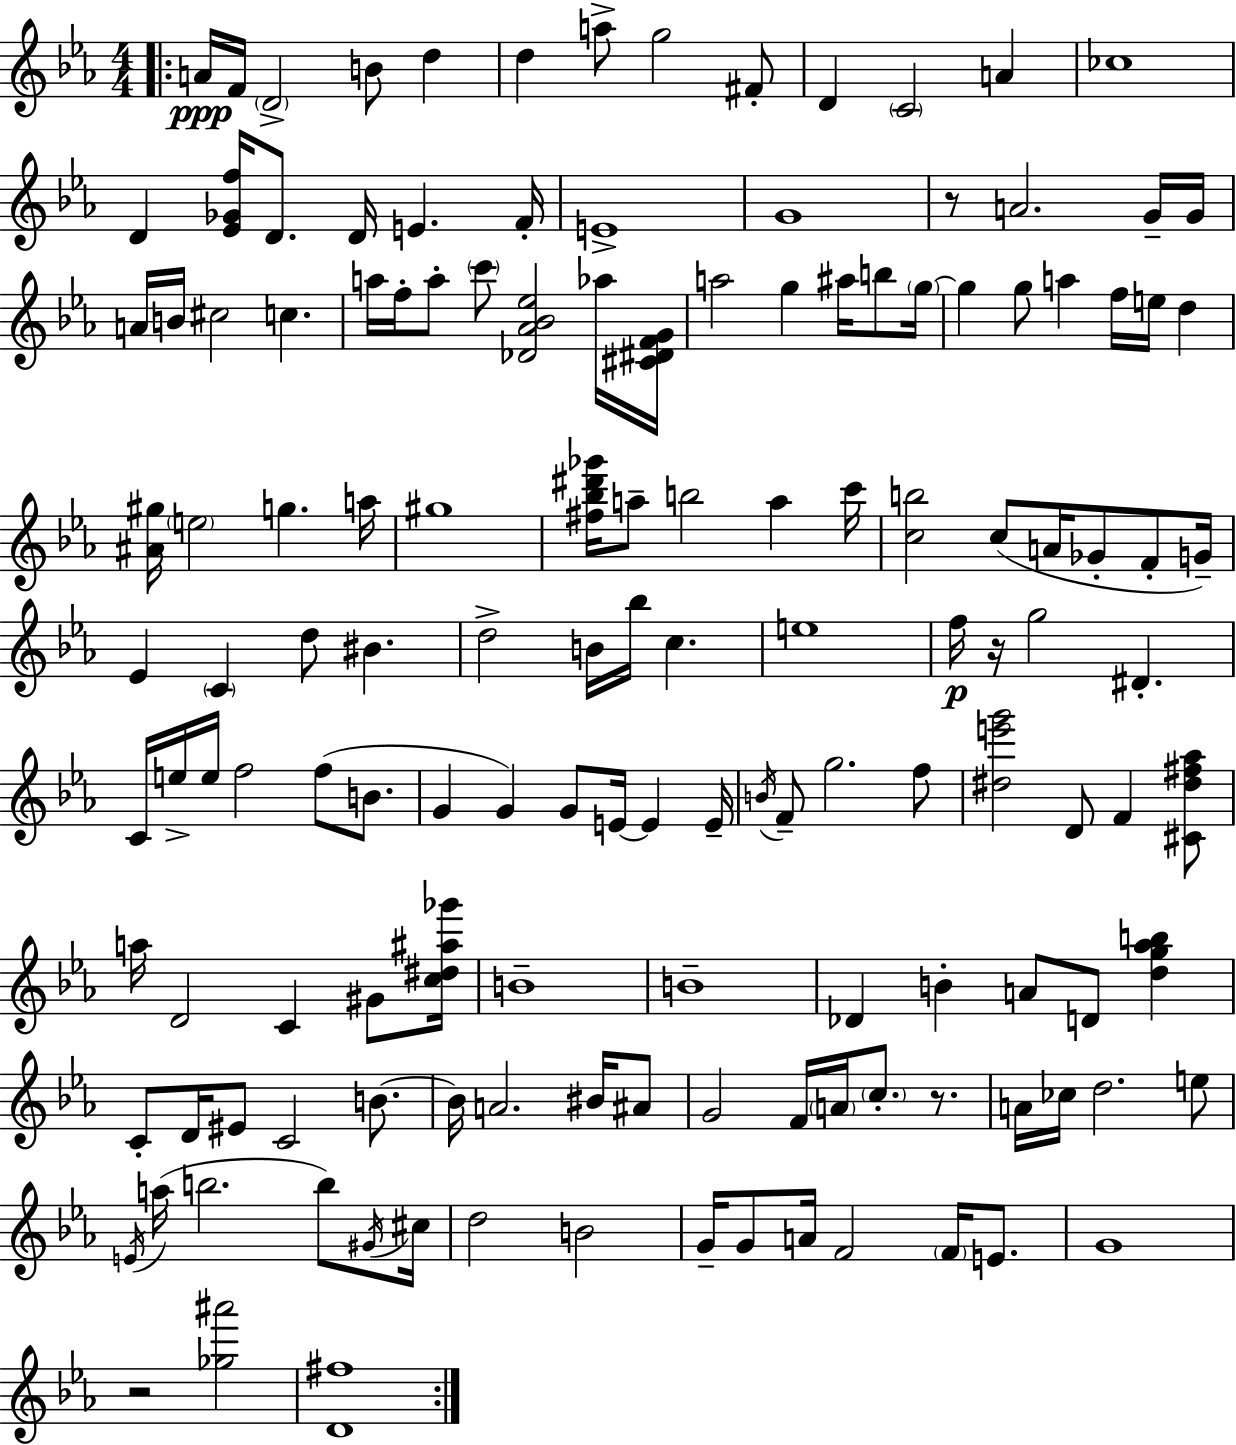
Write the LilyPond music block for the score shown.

{
  \clef treble
  \numericTimeSignature
  \time 4/4
  \key ees \major
  \repeat volta 2 { \bar ".|:" a'16\ppp f'16 \parenthesize d'2-> b'8 d''4 | d''4 a''8-> g''2 fis'8-. | d'4 \parenthesize c'2 a'4 | ces''1 | \break d'4 <ees' ges' f''>16 d'8. d'16 e'4. f'16-. | e'1-> | g'1 | r8 a'2. g'16-- g'16 | \break a'16 b'16 cis''2 c''4. | a''16 f''16-. a''8-. \parenthesize c'''8 <des' aes' bes' ees''>2 aes''16 <cis' dis' f' g'>16 | a''2 g''4 ais''16 b''8 \parenthesize g''16~ | g''4 g''8 a''4 f''16 e''16 d''4 | \break <ais' gis''>16 \parenthesize e''2 g''4. a''16 | gis''1 | <fis'' bes'' dis''' ges'''>16 a''8-- b''2 a''4 c'''16 | <c'' b''>2 c''8( a'16 ges'8-. f'8-. g'16--) | \break ees'4 \parenthesize c'4 d''8 bis'4. | d''2-> b'16 bes''16 c''4. | e''1 | f''16\p r16 g''2 dis'4.-. | \break c'16 e''16-> e''16 f''2 f''8( b'8. | g'4 g'4) g'8 e'16~ e'4 e'16-- | \acciaccatura { b'16 } f'8-- g''2. f''8 | <dis'' e''' g'''>2 d'8 f'4 <cis' dis'' fis'' aes''>8 | \break a''16 d'2 c'4 gis'8 <c'' dis'' ais'' ges'''>16 | b'1-- | b'1-- | des'4 b'4-. a'8 d'8 <d'' g'' aes'' b''>4 | \break c'8-. d'16 eis'8 c'2 b'8.~ | b'16 a'2. bis'16 ais'8 | g'2 f'16 \parenthesize a'16 \parenthesize c''8.-. r8. | a'16 ces''16 d''2. e''8 | \break \acciaccatura { e'16 } a''16( b''2. b''8) \acciaccatura { gis'16 } cis''16 | d''2 b'2 | g'16-- g'8 a'16 f'2 \parenthesize f'16 e'8. | g'1 | \break r2 <ges'' ais'''>2 | <d' fis''>1 | }
}